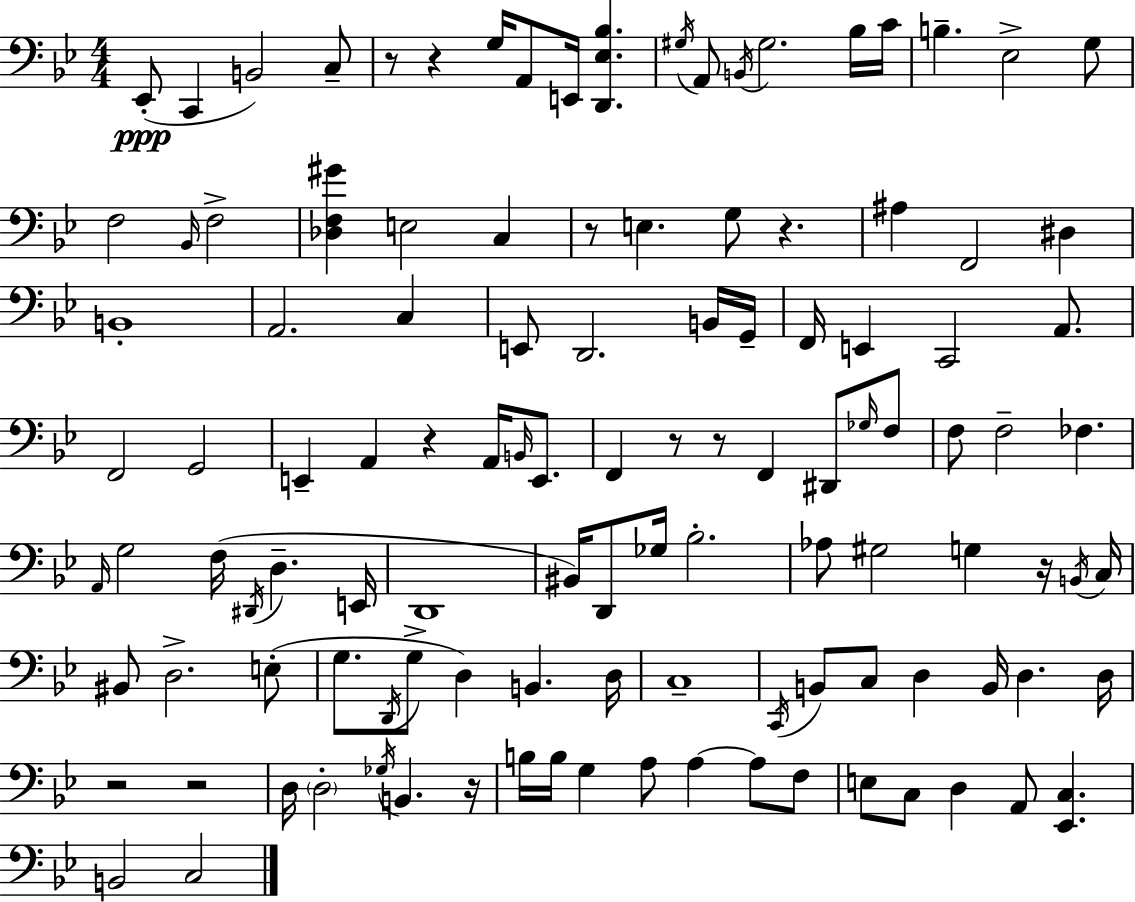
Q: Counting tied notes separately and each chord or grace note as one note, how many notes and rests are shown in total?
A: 116